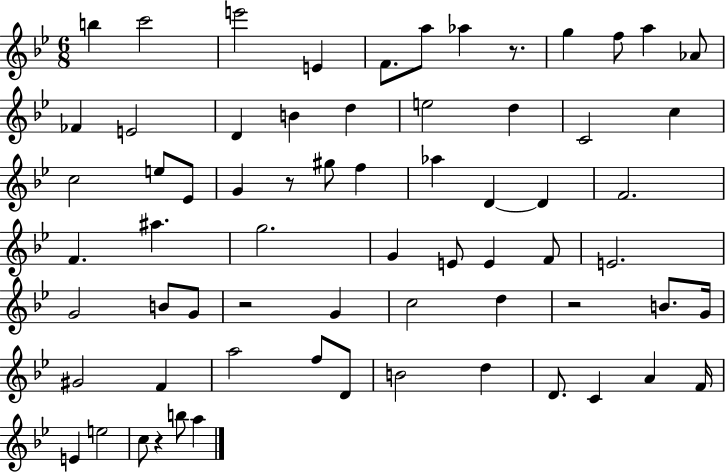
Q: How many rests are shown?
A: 5